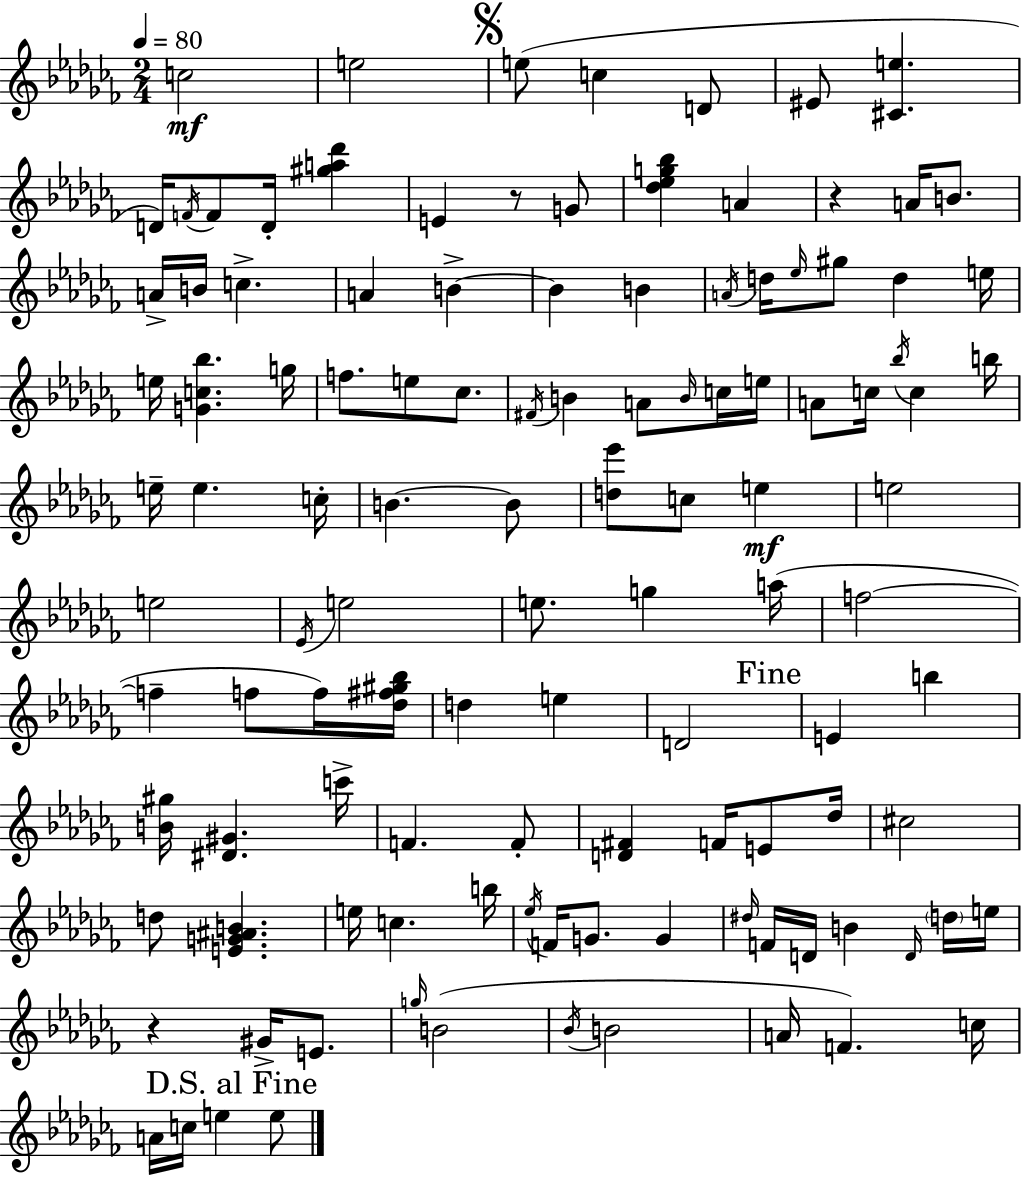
X:1
T:
M:2/4
L:1/8
Q:1/4=80
K:Abm
!mf!=c4 | =e4 !segno!| (=e =c2 =D | ^E [^C=e]3 |
=D/2) {/=F/2} =F .=D/2 [^g=a_d']2 | =E2 z =G | [de=gb]2 =A2 | z2 =A/2 =B3/2 |
!accent!=A/2 =B/2 !accent!=c3 | =A2 !accent!=B2- | =B2 =B2 | {/=A/2} =d/2 {e/2} ^g =d2 =e/2 |
=e/2 [=G=cb]3 =g/2 | =f3/2 =e c3/2 | {/^F/2} =B2 =A {=B/2} =c/2 =e/2 | =A =c/2 {/b/2} =c2 =b/2 |
!tenuto!=e/2 =e3 .=c/2 | =B3- =B | [=de'] =c !mf!=e2 | =e4 |
=e4 | {/E/2} =e4 | =e3/2 =g2 (=a/2 | =f4- |
!tenuto!=f2 =f =f/2) [d^f^gb]/2 | =d2 =e2 | =D4 "^Fine"| =E2 =b2 |
[=B^g]/2 [^D^G]3 !accent!=c'/2 | =F3 .=F | [=D^F]2 =F/2 =E _d/2 | ^c4 |
=d [=E=G^A=B]3 | =e/2 =c3 =b/2 | {/e/2} =F/2 =G3/2 =G2 | {^d/2} =F/2 =D/2 =B2 {=D/2} =d/2 =e/2 |
z2 !accent!^G/2 =E3/2 | {=g/2} (=B4 | {/B/2} =B4 | =A/2 =F3) =c/2 |
=A/2 =c/2 =e2 =e "^D.S. al Fine"|]